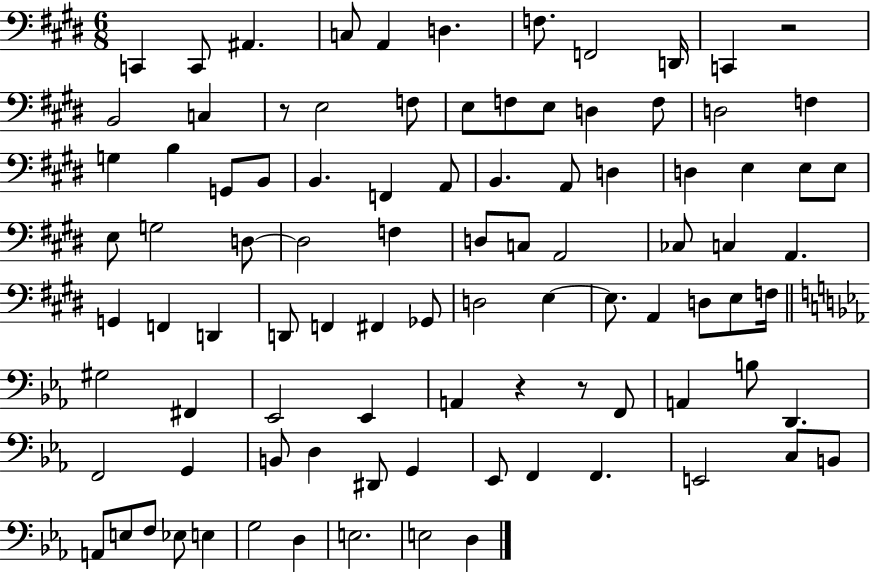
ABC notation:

X:1
T:
M:6/8
L:1/8
K:E clef=bass
=C,,2 =C,, ^A,,3 | =C, A,,2 =D,3 | =F,3/2 =F,,4 =D,,/2 | =C,,2 z4 |
B,,4 =C,2 | z E,4 =F, | E, =F, E, =D,2 =F, | =D,4 =F,2 |
=G,2 B,2 =G,, B,, | B,,3 =F,,2 A,, | B,,3 A,, =D,2 | =D,2 E,2 E, E, |
E, =G,4 =D,- | =D,4 =F,2 | =D, =C, A,,4 | _C, =C,2 A,,3 |
=G,,2 =F,,2 =D,,2 | =D,, =F,,2 ^F,,2 _G,, | =D,4 E,2- | E,3/2 A,,2 =D, E, =F,/2 ||
K:Eb clef=bass
^G,4 ^F,,2 | E,,4 E,,2 | =A,,2 z2 z F,, | =A,,2 =B, D,,3 |
F,,4 G,,2 | =B,, D,2 ^D,, G,,2 | E,, F,,2 F,,3 | =E,,4 C, =B,, |
=A,, =E, F, _E, =E,2 | G,4 D,2 | =E,6 | =E,4 D,2 |]